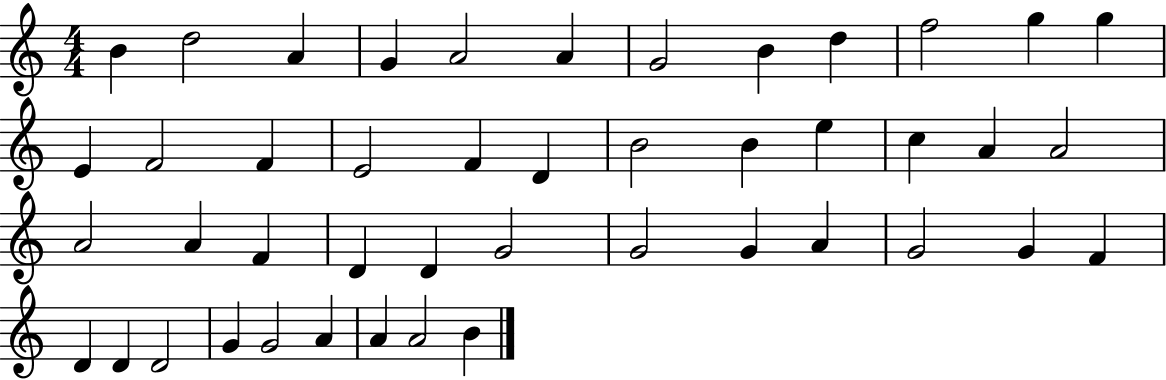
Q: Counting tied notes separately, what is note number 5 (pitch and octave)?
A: A4